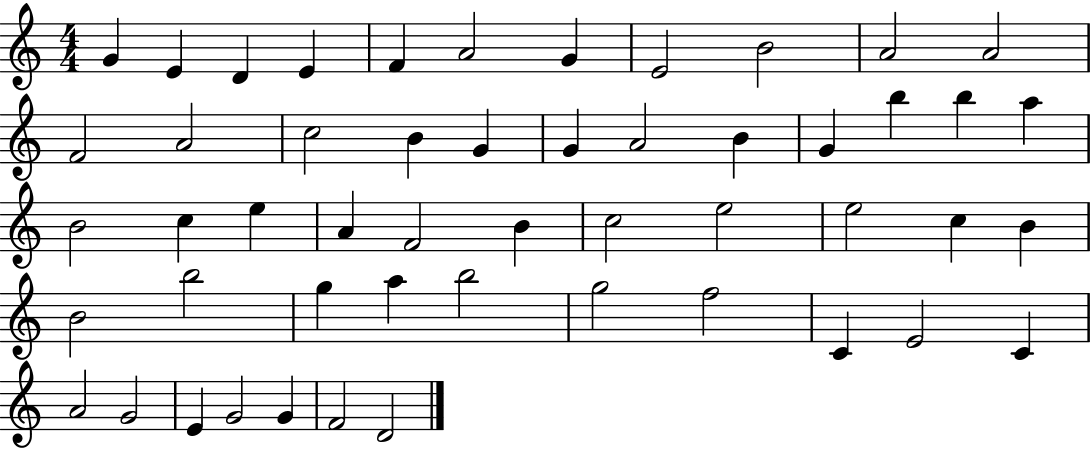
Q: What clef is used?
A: treble